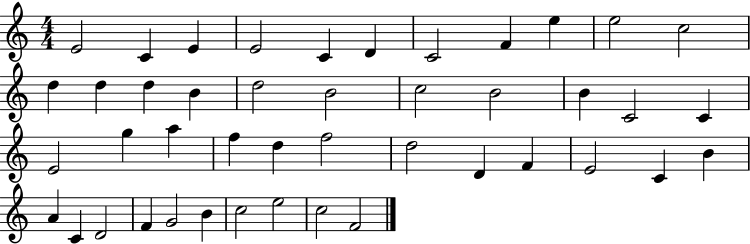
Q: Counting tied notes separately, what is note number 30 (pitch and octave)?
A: D4